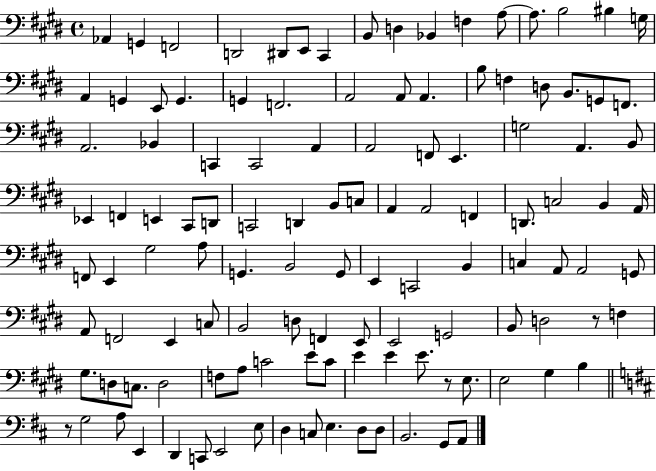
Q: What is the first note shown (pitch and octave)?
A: Ab2